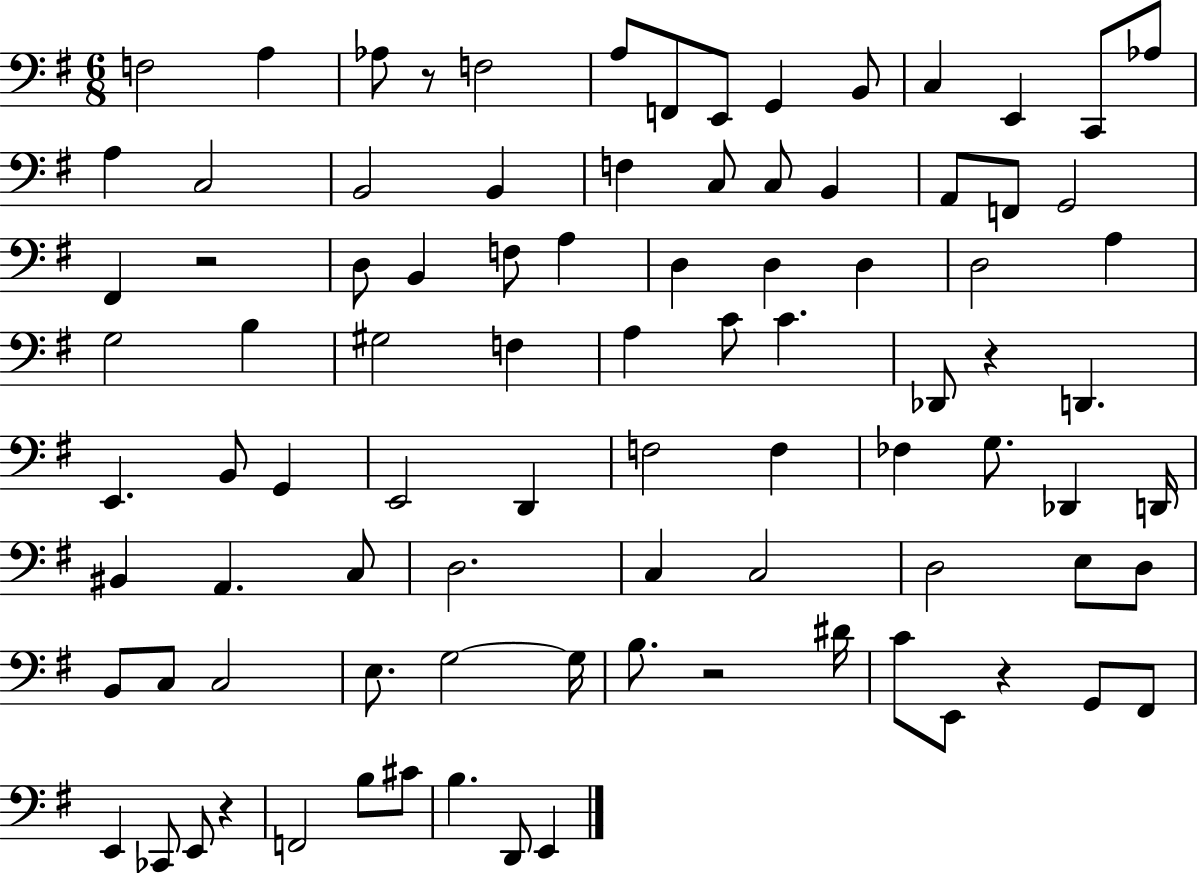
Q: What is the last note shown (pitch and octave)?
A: E2